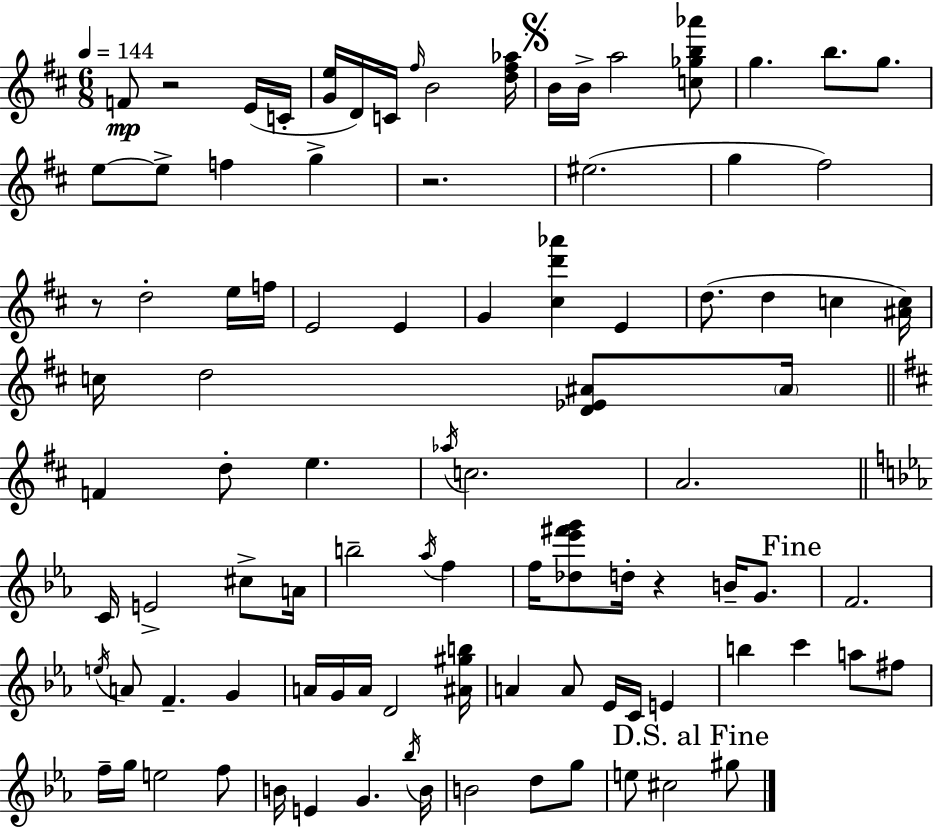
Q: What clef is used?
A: treble